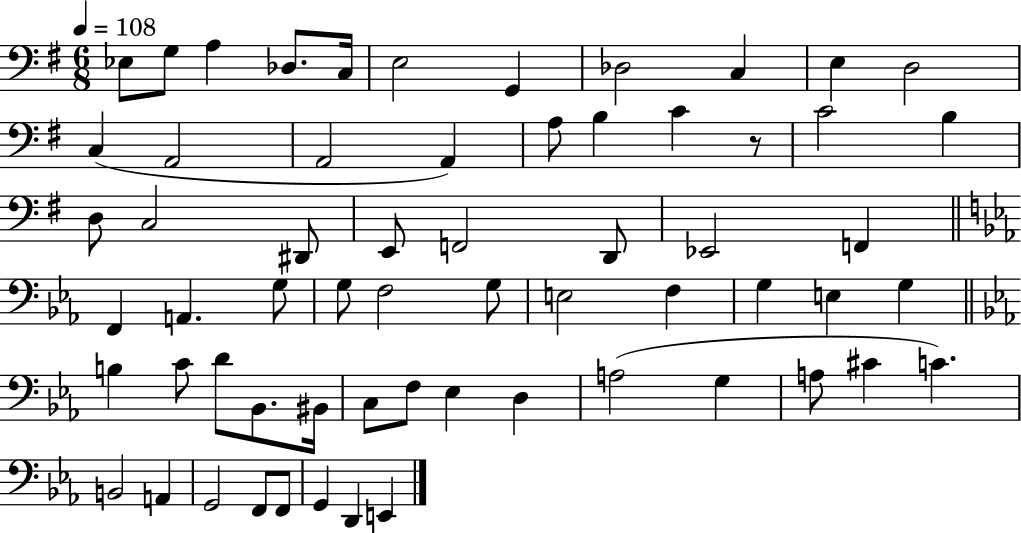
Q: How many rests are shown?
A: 1